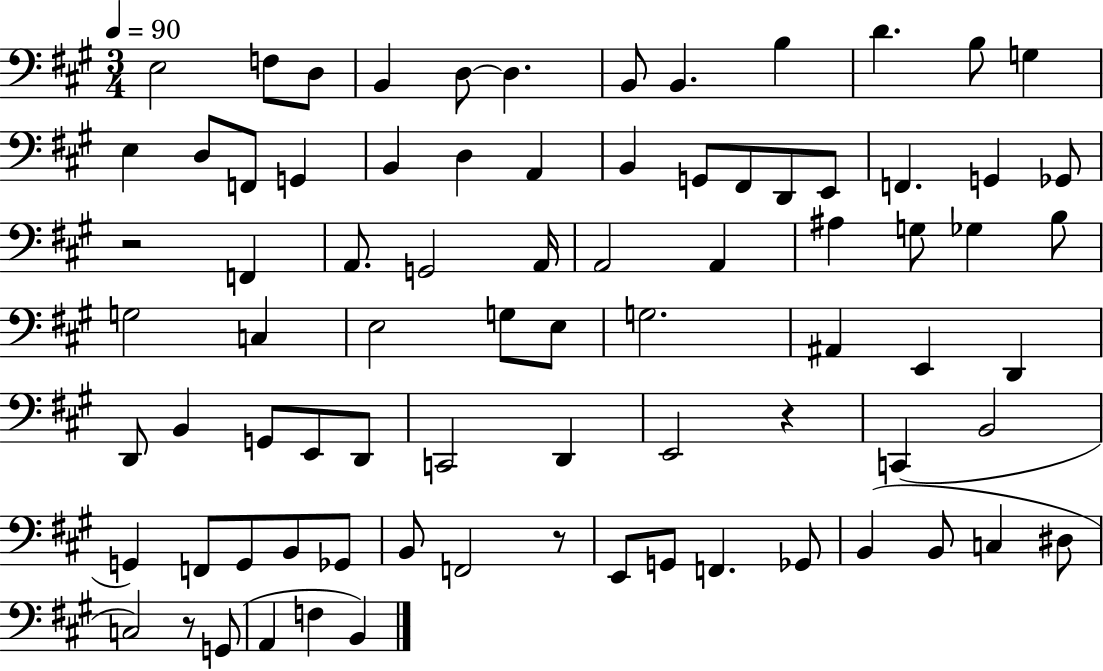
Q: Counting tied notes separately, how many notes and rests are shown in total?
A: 80